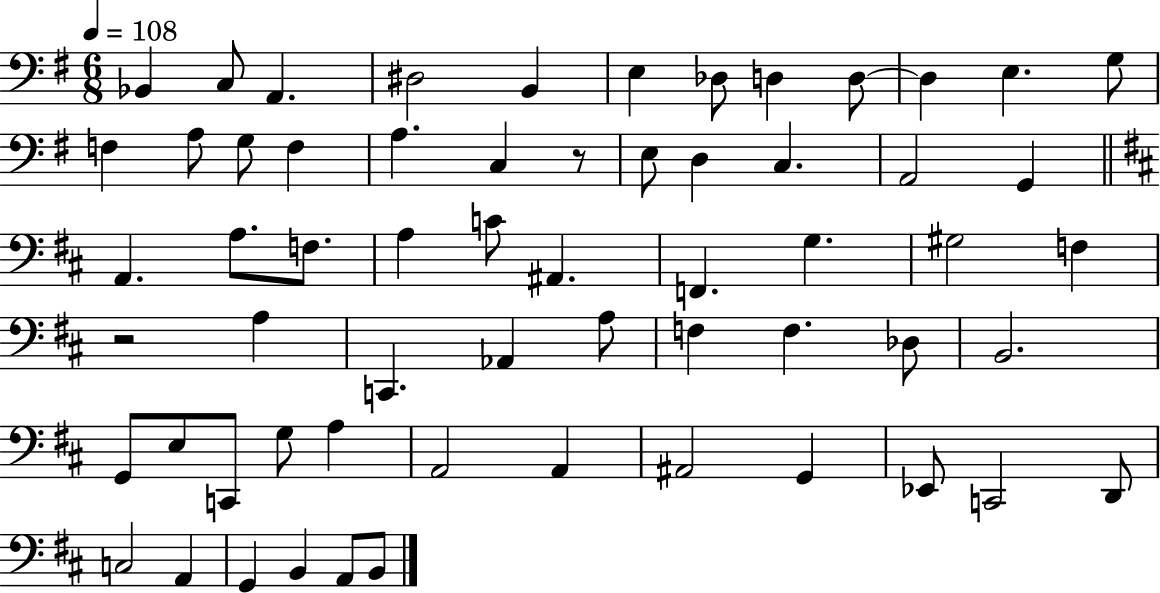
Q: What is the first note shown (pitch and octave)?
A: Bb2